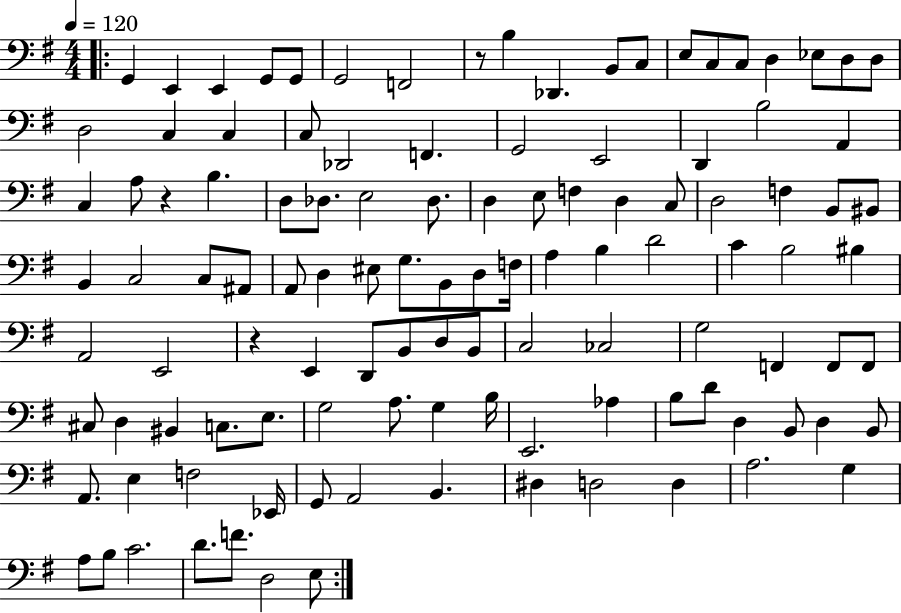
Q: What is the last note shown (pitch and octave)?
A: E3